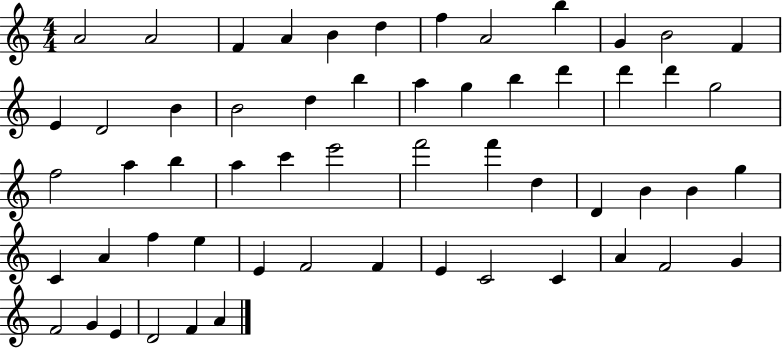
X:1
T:
M:4/4
L:1/8
K:C
A4 A4 | F2 A2 B2 d2 | f2 A4 b2 | G2 B4 F2 |
E2 D4 B2 | B4 d2 b2 | a2 g2 b2 d'2 | d'2 d'2 g4 |
f4 a2 b2 | a2 c'2 e'4 | f'4 f'2 d2 | D2 B2 B2 g2 |
C2 A2 f2 e2 | E2 F4 F2 | E2 C4 C2 | A2 F4 G2 |
F4 G2 E2 | D4 F2 A2 |]